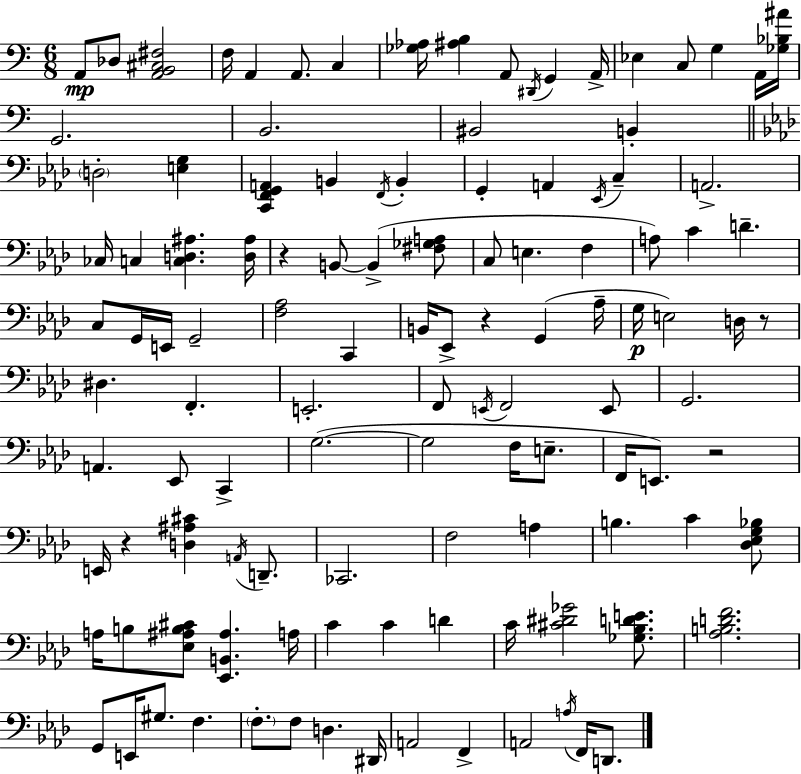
X:1
T:
M:6/8
L:1/8
K:Am clef=bass
!mp!A,, _D, [A,,B,,^C,^F,]4 | F,/2 A,,2 A,,3/2 C,2 | [_G,_A,]/2 [^A,B,]2 =A,, {/^D,,/2} =G,,2 !accent!=A,,/2 | _E,2 C, G,2 A,,/2 [_G,_B,^A]/2 |
G,,6 | B,,6 | ^B,,4 .=B,,2 ||
K:Ab clef=bass
.=D,4 [=E,G,]2 | [C,,F,,G,,=A,,]2 =B,,2 {/F,,/2} .=B,,2 | .G,,2 =A,,2 {/E,,/2} !tenuto!C,2 | !accent!=A,,6 |
_C,/2 =C,2 [=C,=D,^A,]3 [=D,^A,]/2 | z2 =B,,- (!accent!=B,,2 [^F,_G,=A,] | C, =E,3 F,2 | =A,) C2 !tenuto!=D3 |
C, G,,/2 =E,,/2 !tenuto!G,,4 | [F,A,]4 C,,2 | =B,,/2 !accent!E,, z2 (G,,2 !tenuto!A,/2 | !p!G,/2 =E,4) =D,/2 z |
^D,3 .F,,3 | .=E,,6 | F,, {/=E,,/2} F,,4 =E,, | G,,6 |
=A,,3 E,, !accent!C,,2 | (G,6- | G,4 F,/2 !tenuto!=E,3/2 | F,,/2 =E,,3/2) z4 |
=E,,/2 z2 [=D,^A,^C]2 {/=A,,/2} !tenuto!=D,,3/2 | _C,,6 | F,4 =A,2 | =B,3 C2 [D,E,G,_B,] |
=A,/2 =B, [E,^A,=B,^C] [E,,=B,,^A,]3 =A,/2 | C2 C2 =D2 | C/2 [^C^D_G]4 [_G,B,=D=E]3/2 | [A,=B,=DF]6 |
G,, =E,,/2 ^G,3/2 F,3 | .F,3/2 F, =D,3 ^D,,/2 | =A,,4 !accent!F,,2 | =A,,4 {/=A,/2} F,,/2 =D,,3/2 |]